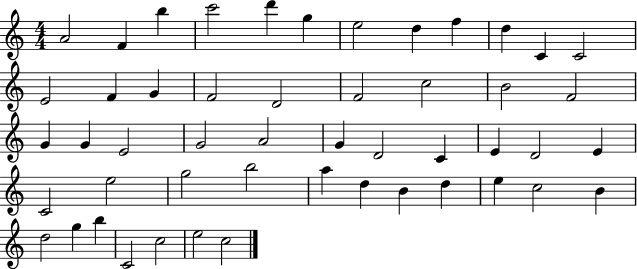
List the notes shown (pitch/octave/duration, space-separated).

A4/h F4/q B5/q C6/h D6/q G5/q E5/h D5/q F5/q D5/q C4/q C4/h E4/h F4/q G4/q F4/h D4/h F4/h C5/h B4/h F4/h G4/q G4/q E4/h G4/h A4/h G4/q D4/h C4/q E4/q D4/h E4/q C4/h E5/h G5/h B5/h A5/q D5/q B4/q D5/q E5/q C5/h B4/q D5/h G5/q B5/q C4/h C5/h E5/h C5/h